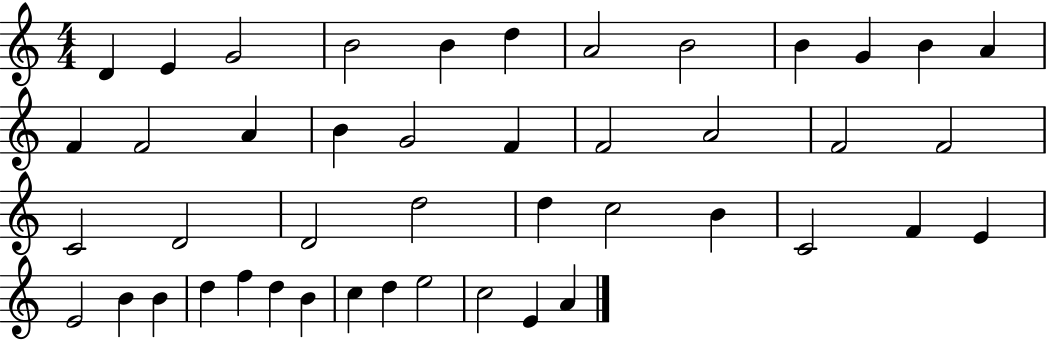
{
  \clef treble
  \numericTimeSignature
  \time 4/4
  \key c \major
  d'4 e'4 g'2 | b'2 b'4 d''4 | a'2 b'2 | b'4 g'4 b'4 a'4 | \break f'4 f'2 a'4 | b'4 g'2 f'4 | f'2 a'2 | f'2 f'2 | \break c'2 d'2 | d'2 d''2 | d''4 c''2 b'4 | c'2 f'4 e'4 | \break e'2 b'4 b'4 | d''4 f''4 d''4 b'4 | c''4 d''4 e''2 | c''2 e'4 a'4 | \break \bar "|."
}